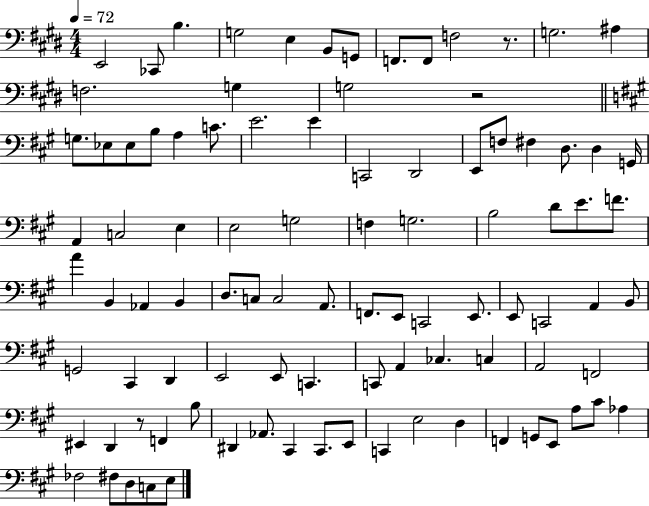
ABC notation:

X:1
T:
M:4/4
L:1/8
Q:1/4=72
K:E clef=bass
E,,4 _C,, B,3 | =G,4 E,2 B,, =G,, | =F,,3/2 =F,, =F,4 z3/2 | =G,6 ^A,2 |
=F,6 =G,2 | =G,4 z4 ||
K:A clef=bass
=G,3/2 _E, _E, B, A,2 =C3/2 | E6 E2 | =C,,4 D,,4 | E,, =F, ^F,2 D,3/2 D,2 =G,,/2 |
A,,2 =C,4 E,2 | E,4 =G,4 | =F,2 =G,6 | B,4 D E3/2 =F3/2 |
A2 B,,2 _A,,2 B,,2 | D,3/2 =C, =C,4 A,,3/2 | =F,,3/2 E,, =C,,4 E,,3/2 | E,, =C,,4 A,,2 B,, |
=G,,4 C,,2 D,,2 | E,,4 E,, =C,,3 | =C,, A,,2 _C,3 =C,2 | A,,4 =F,,4 |
^E,,2 D,,2 z =F,,2 B, | ^D,,2 _A,,3/2 C,,2 C,,3/2 E,, | =C,,2 E,4 D,2 | =F,,2 =G,, E,, A, C _A,2 |
_F,4 ^F, D, =C, E, |]